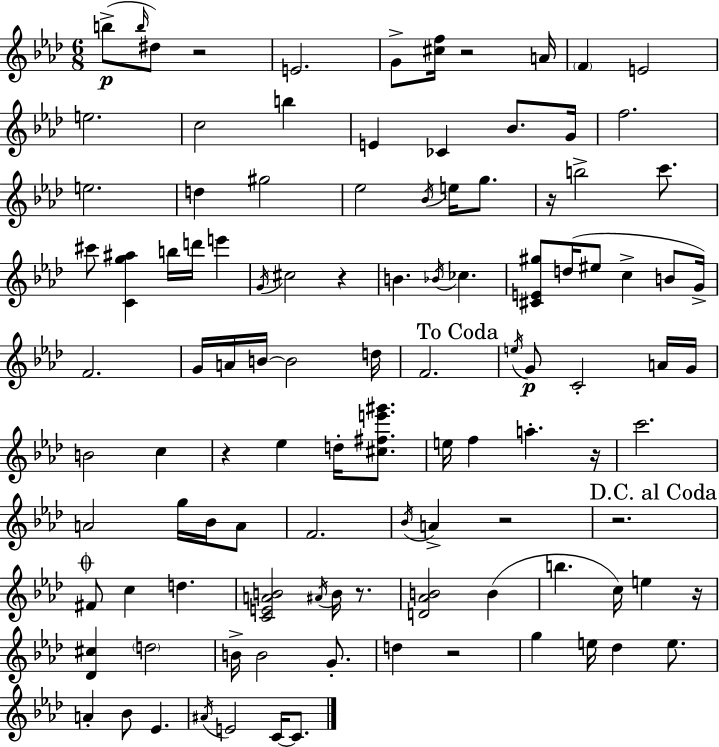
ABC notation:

X:1
T:
M:6/8
L:1/8
K:Ab
(!p!!accent!=b {=b/2} ^d) z4 | =E6 | !accent!G [^cf]/2 z4 =A/2 | F2 =E4 |
=e6 | c4 =b2 | =E2 _C2 B3/2 G/2 | f6 |
=e6 | =d2 ^g4 | e4 {/B/2} =e/2 g3/2 | z/2 !accent!=b4 c'3/2 |
^c' [=Cg^a]2 =b/2 =d'/2 =e'2 | {/G/2} ^c4 z2 | =B3 {/_B/2} _c3 | [^C=E^g] (=d/2 ^e !accent!=c2 =B !accent!=G/2) |
F6 | G/2 =A/2 =B/2- =B4 =d/2 | F6 "^To Coda"| {/=e/2} !p!G .C4 =A/2 G/2 |
=B4 c2 | z2 e2 .=d/2 [^c^f=e'^g']3/2 | =e/2 f2 .=a3 z/2 | c'6 |
=A4 g/2 B/2 =A | F6 | {/B/2} !accent!=A2 z4 | z6 "^D.C. al Coda"|
!coda!^F c2 =d3 | [C=E=A=B]4 {/^A/2} =B/2 z3/2 | [=DA=B]4 (=B2 | =b3 c/2) =e2 z/2 |
[D^c]2 =d4 | !accent!=B/2 =B4 .G3/2 | =d2 z4 | g2 =e/2 d2 =e3/2 |
.=A2 B E3 | {/^A/2} =E4 C/2- C3/2 |]